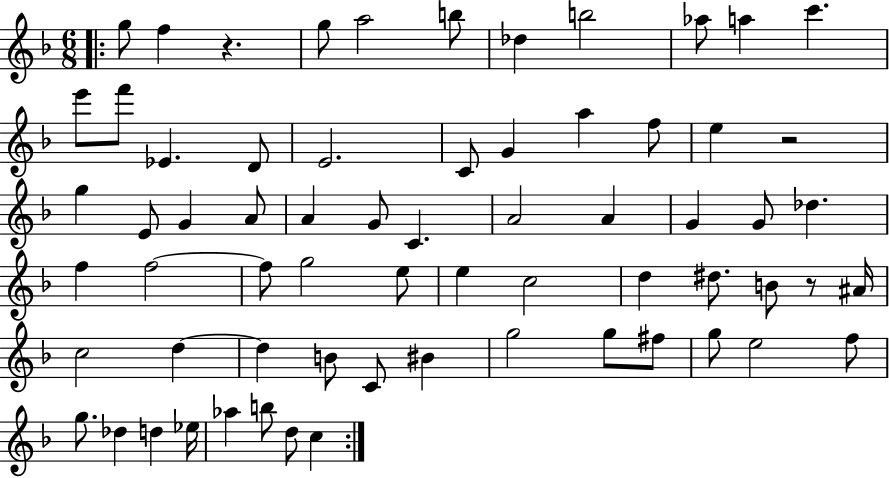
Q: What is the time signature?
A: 6/8